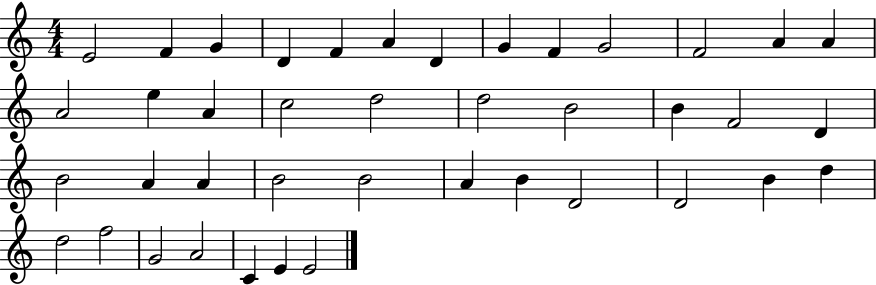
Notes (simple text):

E4/h F4/q G4/q D4/q F4/q A4/q D4/q G4/q F4/q G4/h F4/h A4/q A4/q A4/h E5/q A4/q C5/h D5/h D5/h B4/h B4/q F4/h D4/q B4/h A4/q A4/q B4/h B4/h A4/q B4/q D4/h D4/h B4/q D5/q D5/h F5/h G4/h A4/h C4/q E4/q E4/h